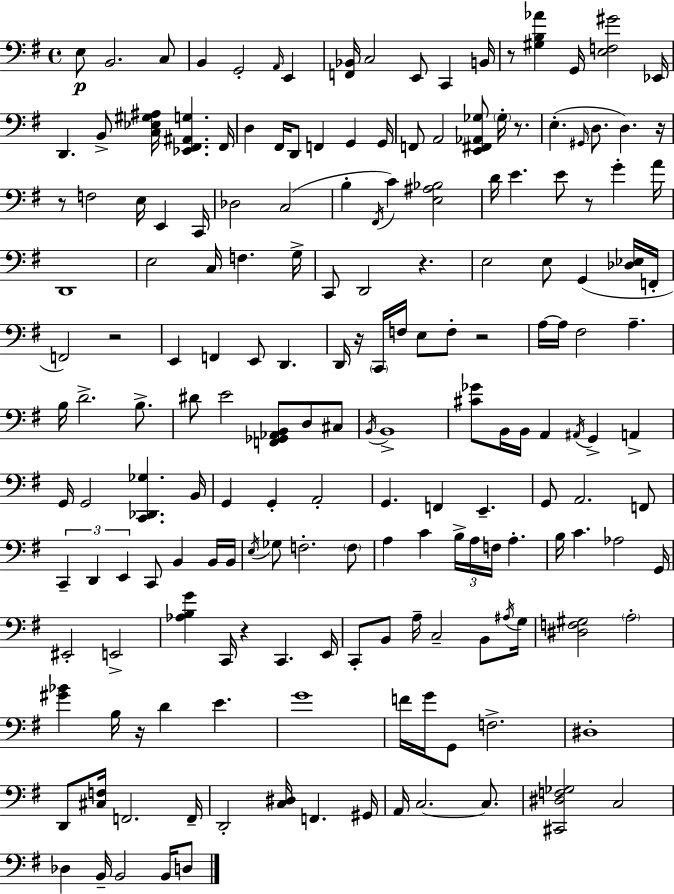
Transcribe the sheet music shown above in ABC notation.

X:1
T:
M:C
L:1/8
K:Em clef=bass
!p!E, B,,6 C, | B,,2 .G,,4 {A,,/2} E,,2 | [=F,,_B,,]/2 C,4 E,, C,,2 =B,,/2 | z [^G,B,_A]2 =G,,/2 [E,=F,^G]4 _E,,/2 |
D,,3 !accent!B,, [C,_E,^G,^A,]/2 [_E,,F,,^A,,=G,]3 F,,/2 | D,2 F,,/2 D,, =F,,2 G,,2 G,,/2 | =F,, A,,4 [E,,^F,,_A,,_G,] ._G,/2 z3/2 | (.E,3 {^G,,/2} D,3/2 D,3) z/2 |
z =F,4 E,/2 E,,2 C,,/2 | _D,4 (C,4 | .B,2 {/F,,/2} C2) [E,^A,_B,]4 | D/2 E3 E z .G2 A/2 |
D,,8 | E,4 C,/2 =F,3 !accent!G,/2 | C,, D,,4 z3 | E,4 E, (G,,2 [_D,_E,]/2 .=F,,/2 |
=F,,4) z4 | E,,2 =F,,2 E,, D,,3 | D,,/2 z/2 C,,/2 =F,/2 E, .=F, z4 | A,/2- A,/2 F,4 !tenuto!A,3 |
B,/2 !accent!D6 !accent!B,3/2 | ^D E4 [=F,,_G,,_A,,B,,] =D, ^C, | {/B,,/2} !accent!B,,8 | [^C_G] B,,/2 B,,/2 A,,2 {/^A,,/2} !accent!=G,,2 !accent!=A,,2 |
G,,/2 G,,4 [C,,_D,,_G,]3 B,,/2 | G,,2 .G,,2 .A,,4 | G,,3 =F,,2 !tenuto!E,,3 | G,, A,,6 =F,, |
(3!tenuto!C,,2 D,,2 E,,2 C,, B,,2 B,,/2 B,,/2 | {/E,/2} _G, .=F,6 =F, | A,2 C2 (3!accent!B,/2 A,/2 =F,/2 .A,3 | B,/2 C3 _A,4 G,,/2 |
.^E,,4 !accent!=E,,4 | [_A,B,G]2 C,,/2 z2 C,,3 E,,/2 | .C,, B,, !tenuto!A,/2 !tenuto!C,4 B,, {/^A,/2} G,/2 | [^D,=F,^G,]4 .A,4 |
[^G_B]2 =B,/2 z/2 D2 E3 | G8 | =F/2 G/2 G,, !accent!=F,6 | .^D,8 |
D,, [^C,=F,]/2 =F,,6 !tenuto!=F,,/2 | .D,,4 [C,^D,]/2 =F,,3 ^G,,/2 | A,,/2 C,6- C,3/2 | [^C,,^D,=F,_G,]4 =C,4 |
_D,2 !tenuto!B,,/2 B,,4 B,,/2 =D, |]